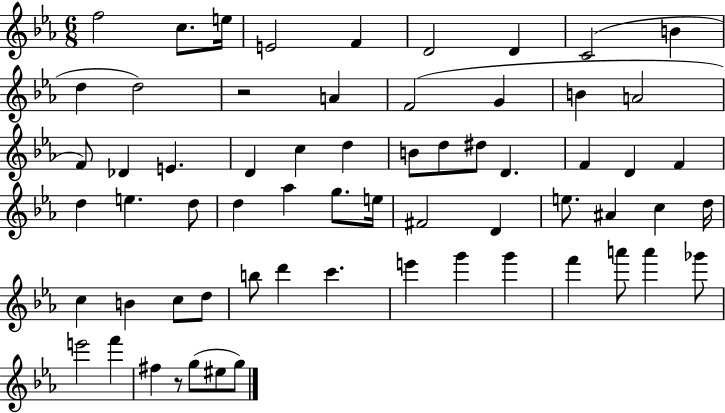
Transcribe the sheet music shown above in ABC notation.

X:1
T:
M:6/8
L:1/8
K:Eb
f4 c3/2 =e/2 | =E4 F2 | D4 D2 | (C4 =B2 |
d2 d4) | z4 =A2 | (F4 G2 | =B2 =A4 |
F) _D2 =E3 | D2 c2 d2 | =B d ^d =D3 | F2 D2 F2 |
d2 =e3 d | d2 a2 g3/2 =e/2 | ^F4 D2 | =e3/2 ^A2 c2 d/2 |
c2 =B2 c d | =b d'2 c'3 | =e'2 g'2 g'2 | f'2 =a' =a'2 _g' |
=e'4 f'2 | ^f2 z (g ^e g) |]